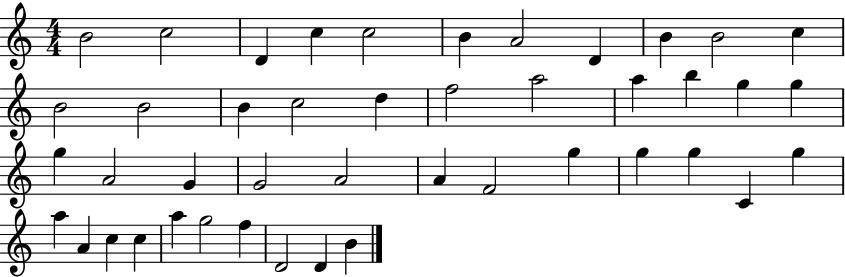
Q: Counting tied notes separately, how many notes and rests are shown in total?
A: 44